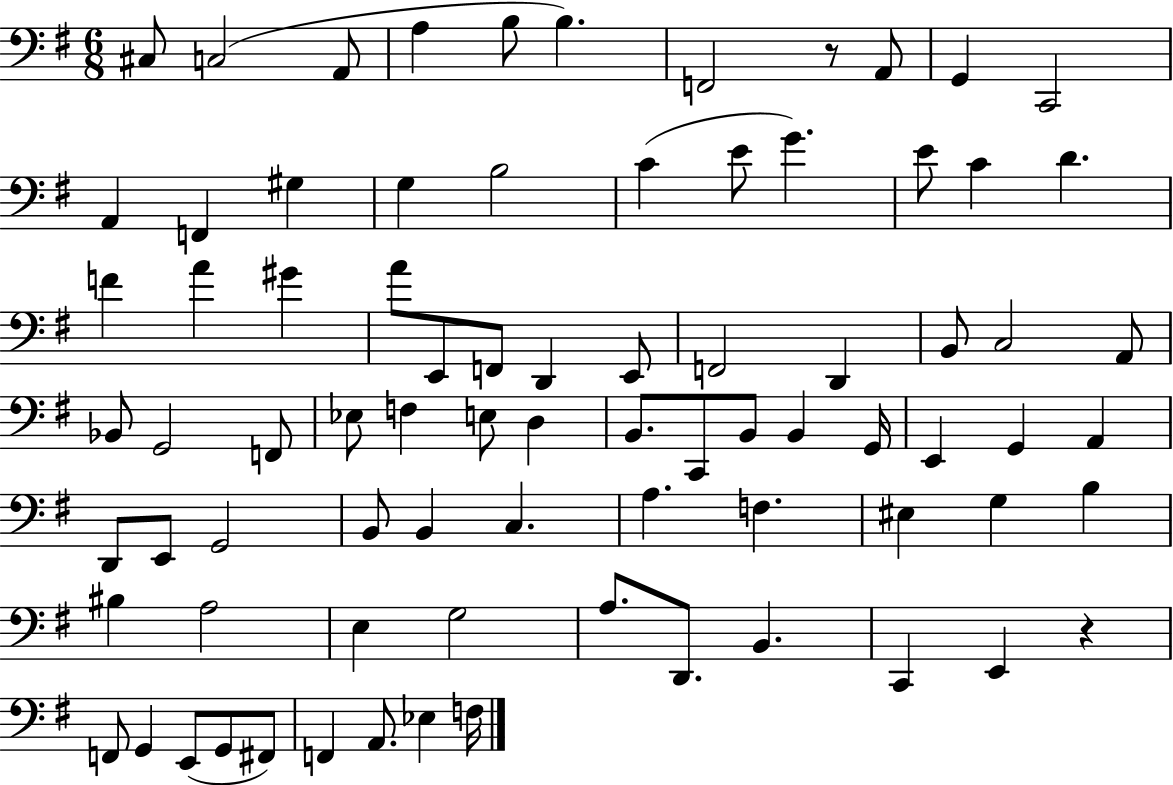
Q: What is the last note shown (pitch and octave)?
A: F3